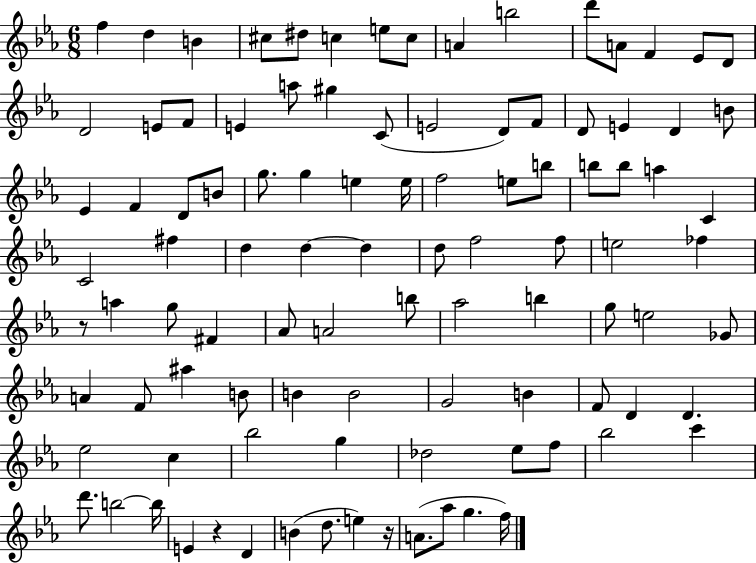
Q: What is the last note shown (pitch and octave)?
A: F5